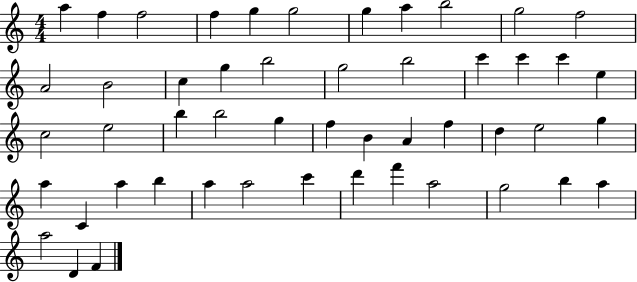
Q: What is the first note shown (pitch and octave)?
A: A5